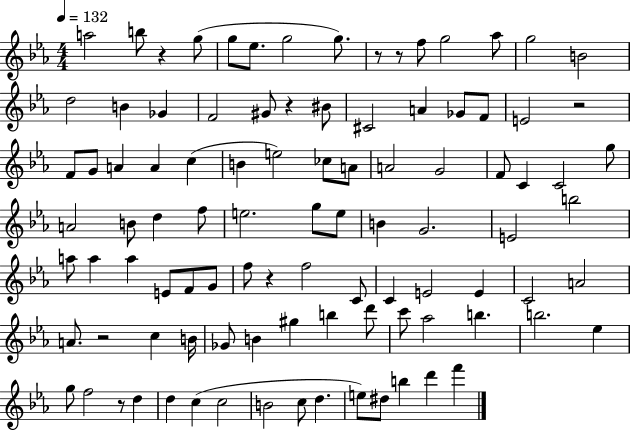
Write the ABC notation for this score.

X:1
T:
M:4/4
L:1/8
Q:1/4=132
K:Eb
=a4 =b z2 (g | g e3/2 g4 g3/2) | z z f g4 a | g4 =B4 |
d4 =B2 _G2 | F4 ^G z2 ^B | ^C4 =A2 _G F | =E4 z4 |
F G =A2 =A2 (c2 | =B2 =e4) _c =A | =A4 G4 | F C2 C4 g |
=A4 =B d2 f | =e6 g =e | =B2 G6 | =E4 =b4 |
=a =a2 =a2 =E F G | f z2 f4 C | C2 =E4 =E2 | C4 =A4 |
=A3/2 z4 c2 =B/2 | _G =B2 ^g2 =b2 d' | c' a4 =b3 | =b6 e2 |
g f4 z d2 | d2 (c2 c4 | =B4 c d3 | =e) ^d =b2 =d'2 f'2 |]